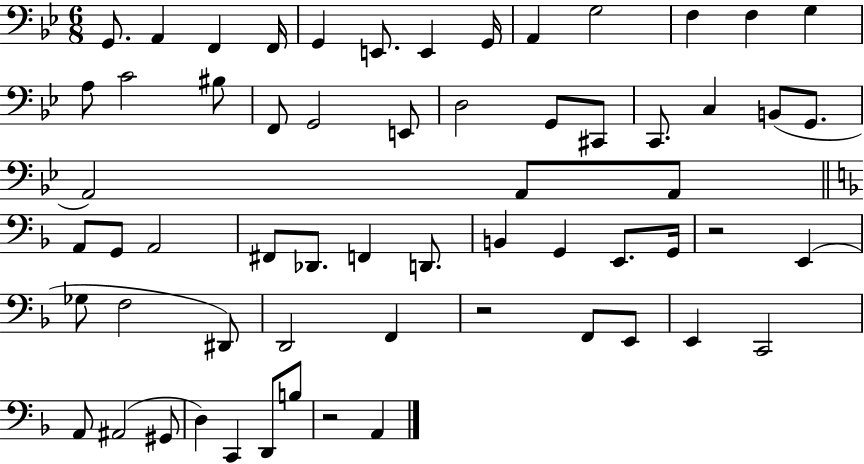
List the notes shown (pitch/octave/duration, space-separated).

G2/e. A2/q F2/q F2/s G2/q E2/e. E2/q G2/s A2/q G3/h F3/q F3/q G3/q A3/e C4/h B#3/e F2/e G2/h E2/e D3/h G2/e C#2/e C2/e. C3/q B2/e G2/e. A2/h A2/e A2/e A2/e G2/e A2/h F#2/e Db2/e. F2/q D2/e. B2/q G2/q E2/e. G2/s R/h E2/q Gb3/e F3/h D#2/e D2/h F2/q R/h F2/e E2/e E2/q C2/h A2/e A#2/h G#2/e D3/q C2/q D2/e B3/e R/h A2/q